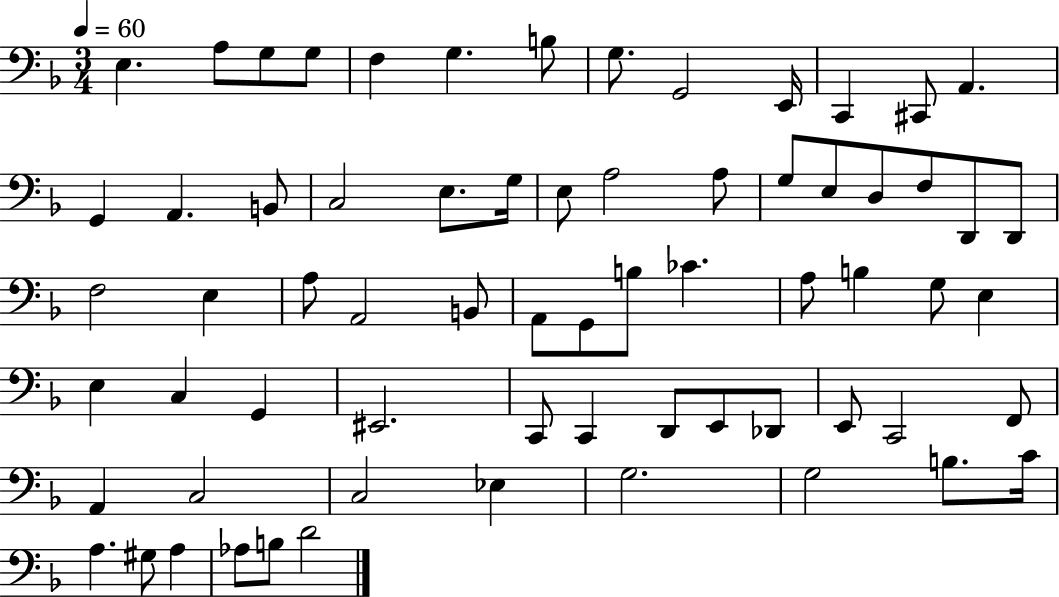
{
  \clef bass
  \numericTimeSignature
  \time 3/4
  \key f \major
  \tempo 4 = 60
  e4. a8 g8 g8 | f4 g4. b8 | g8. g,2 e,16 | c,4 cis,8 a,4. | \break g,4 a,4. b,8 | c2 e8. g16 | e8 a2 a8 | g8 e8 d8 f8 d,8 d,8 | \break f2 e4 | a8 a,2 b,8 | a,8 g,8 b8 ces'4. | a8 b4 g8 e4 | \break e4 c4 g,4 | eis,2. | c,8 c,4 d,8 e,8 des,8 | e,8 c,2 f,8 | \break a,4 c2 | c2 ees4 | g2. | g2 b8. c'16 | \break a4. gis8 a4 | aes8 b8 d'2 | \bar "|."
}